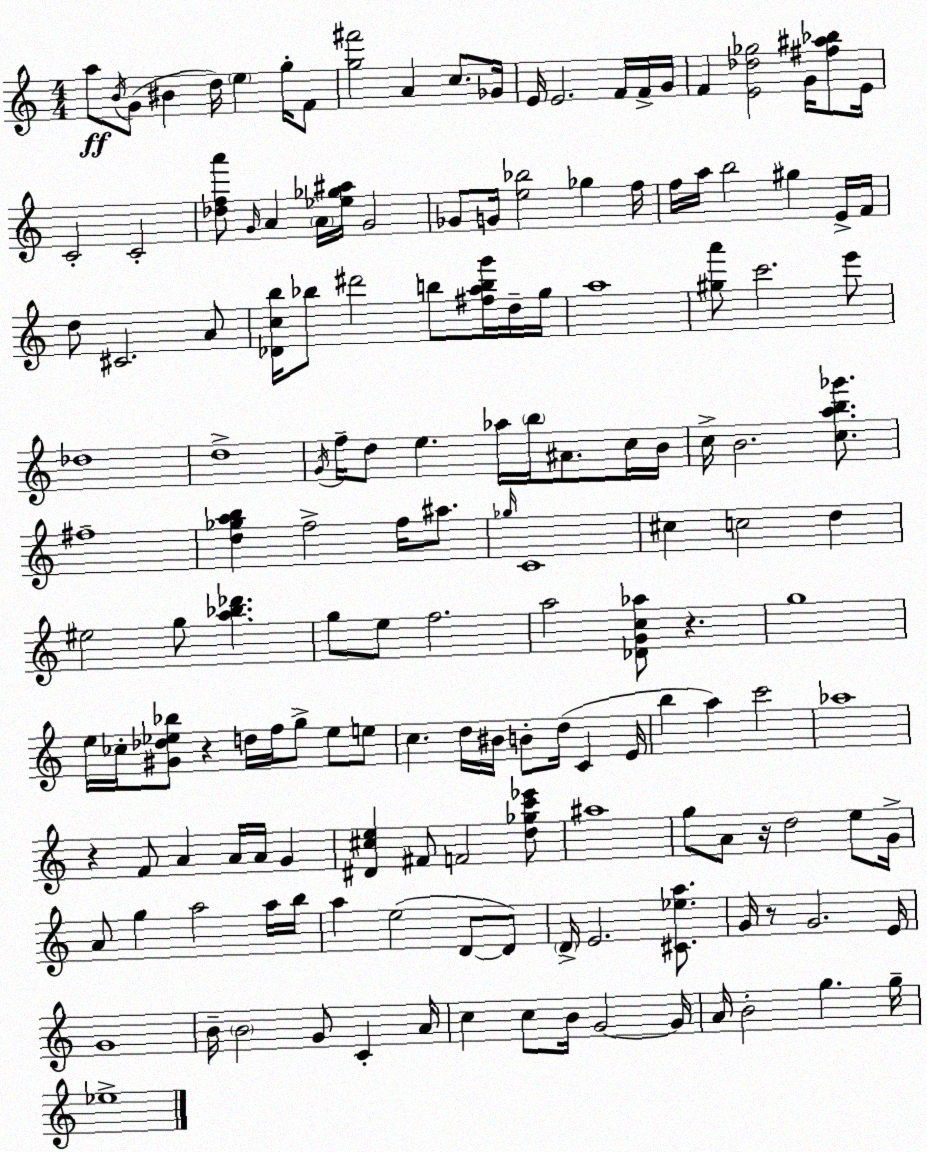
X:1
T:
M:4/4
L:1/8
K:C
!ff!a {/B/2} (G ^B2 d/2) e2 .g/2 F | [g^f']4 A2 c3/2 _G/2 | E/2 E6 F/2 !accent!F/2 G/2 | F2 [E_d_g]4 =G/2 [^f^a_b] E/2 |
.C4 .C4 | [_dfa'] {G/2} A2 A/2 [_e_g^a]/2 =G4 | _G =G/2 [e_b]4 _g2 f/2 | f/2 a/2 b4 ^g2 !accent!E/2 F/2 |
d ^C6 A | [_Dcb]/2 _b ^d'4 =b [^fa=bg']/2 !tenuto!=d/2 g/2 | a8 | [^ga'] c'6 e' |
_d8 | !accent!d8 | {/G/2} !tenuto!f/2 d e3 _a/2 b/2 ^A3/2 c/2 B/2 | !accent!c/2 B6 [cab_g']3/2 |
!tenuto!^f8 | [d_gab]2 !accent!f4 f/2 ^a3/2 | {_g/2} C8 | ^c2 =c4 d2 |
^e4 g [a_b_d']3 | g e f6 | a4 [_DGc_a] z3 | g8 |
e/2 ._c/2 [^G_d_e_b] z2 =d/2 f/2 !accent!=g _e =e | c3 d/2 ^B/2 .=B (d/2 C2 E/2 | b2 a2) c'4 | _a8 |
z2 F A2 A/2 A/2 G2 | [^D^ce]2 ^F =F4 [=d_g=c'_e'] | ^a8 | g A z/2 d4 e !accent!G/2 |
A g2 a4 a/2 b/2 | a2 (e4 D- D) | !accent!D/2 E6 [^C_ea]3/2 | G/2 z G6 E/2 |
G8 | !tenuto!B/2 B4 G .C2 A/2 | c2 c B/2 G4- G/2 | A/2 .B4 g3 !tenuto!g/2 |
!accent!_e8 |]